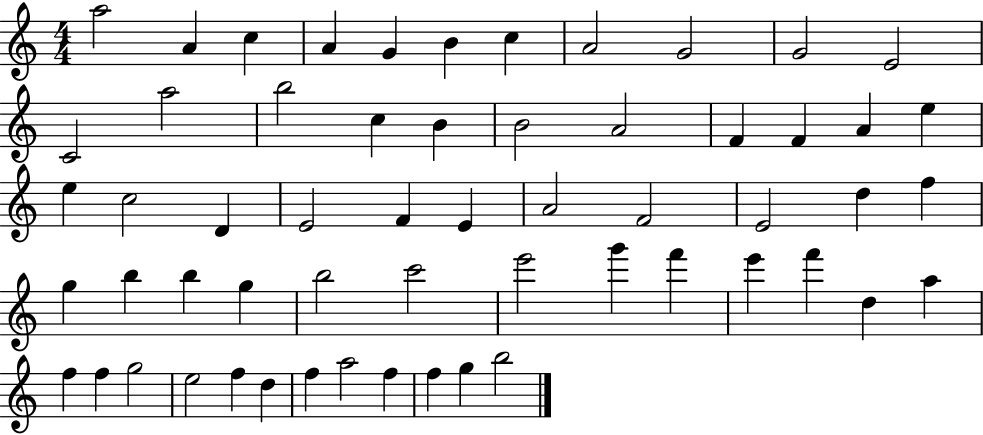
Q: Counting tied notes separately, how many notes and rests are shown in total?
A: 58